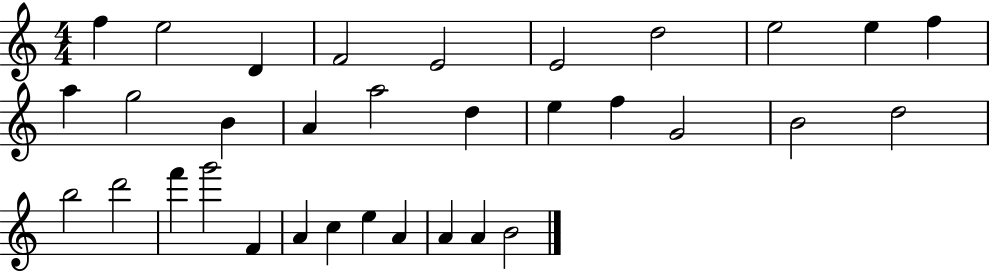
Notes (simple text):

F5/q E5/h D4/q F4/h E4/h E4/h D5/h E5/h E5/q F5/q A5/q G5/h B4/q A4/q A5/h D5/q E5/q F5/q G4/h B4/h D5/h B5/h D6/h F6/q G6/h F4/q A4/q C5/q E5/q A4/q A4/q A4/q B4/h